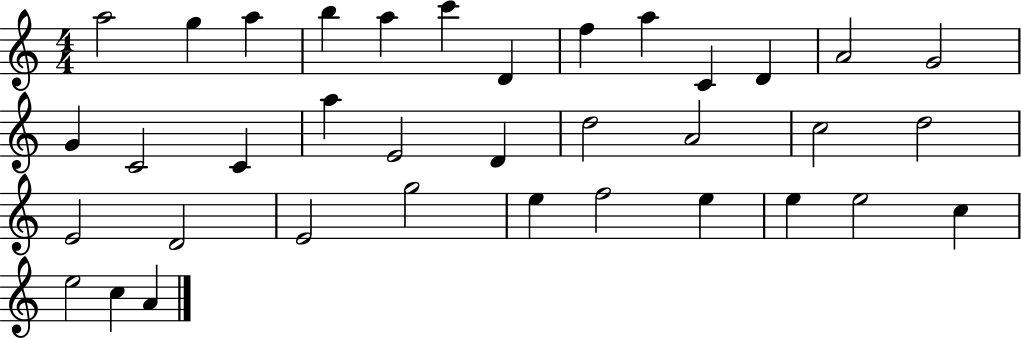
A5/h G5/q A5/q B5/q A5/q C6/q D4/q F5/q A5/q C4/q D4/q A4/h G4/h G4/q C4/h C4/q A5/q E4/h D4/q D5/h A4/h C5/h D5/h E4/h D4/h E4/h G5/h E5/q F5/h E5/q E5/q E5/h C5/q E5/h C5/q A4/q